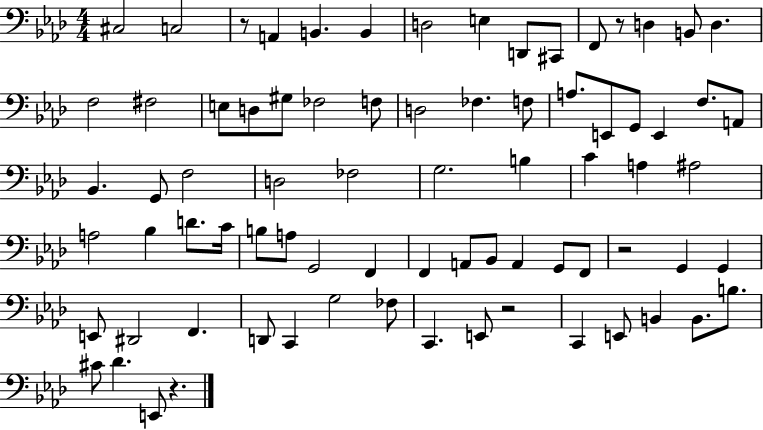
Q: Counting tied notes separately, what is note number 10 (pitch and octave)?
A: F2